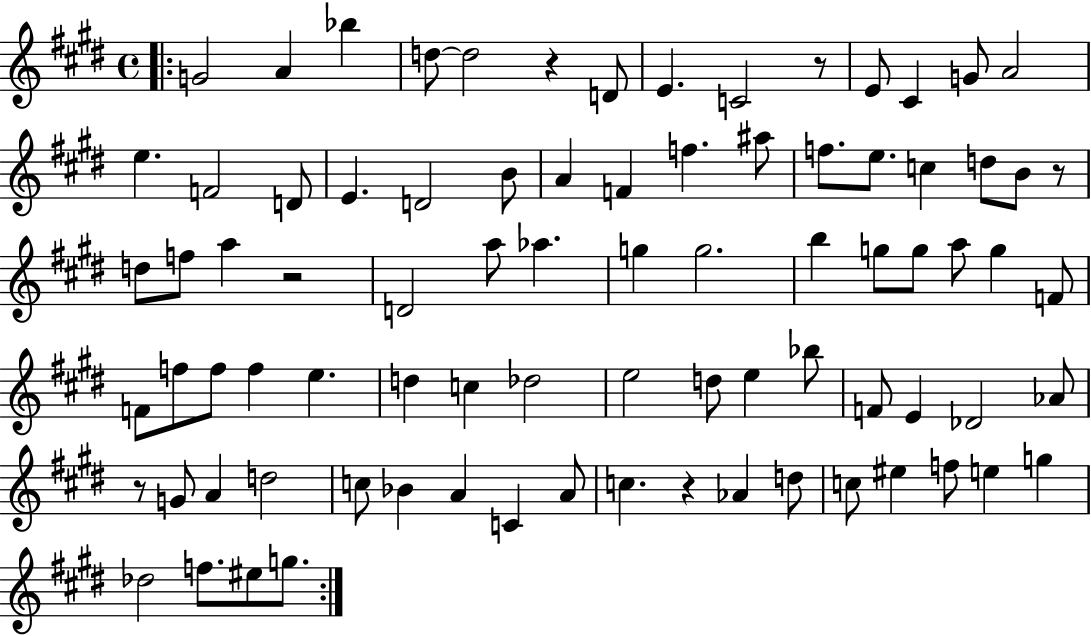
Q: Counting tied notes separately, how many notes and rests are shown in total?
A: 83